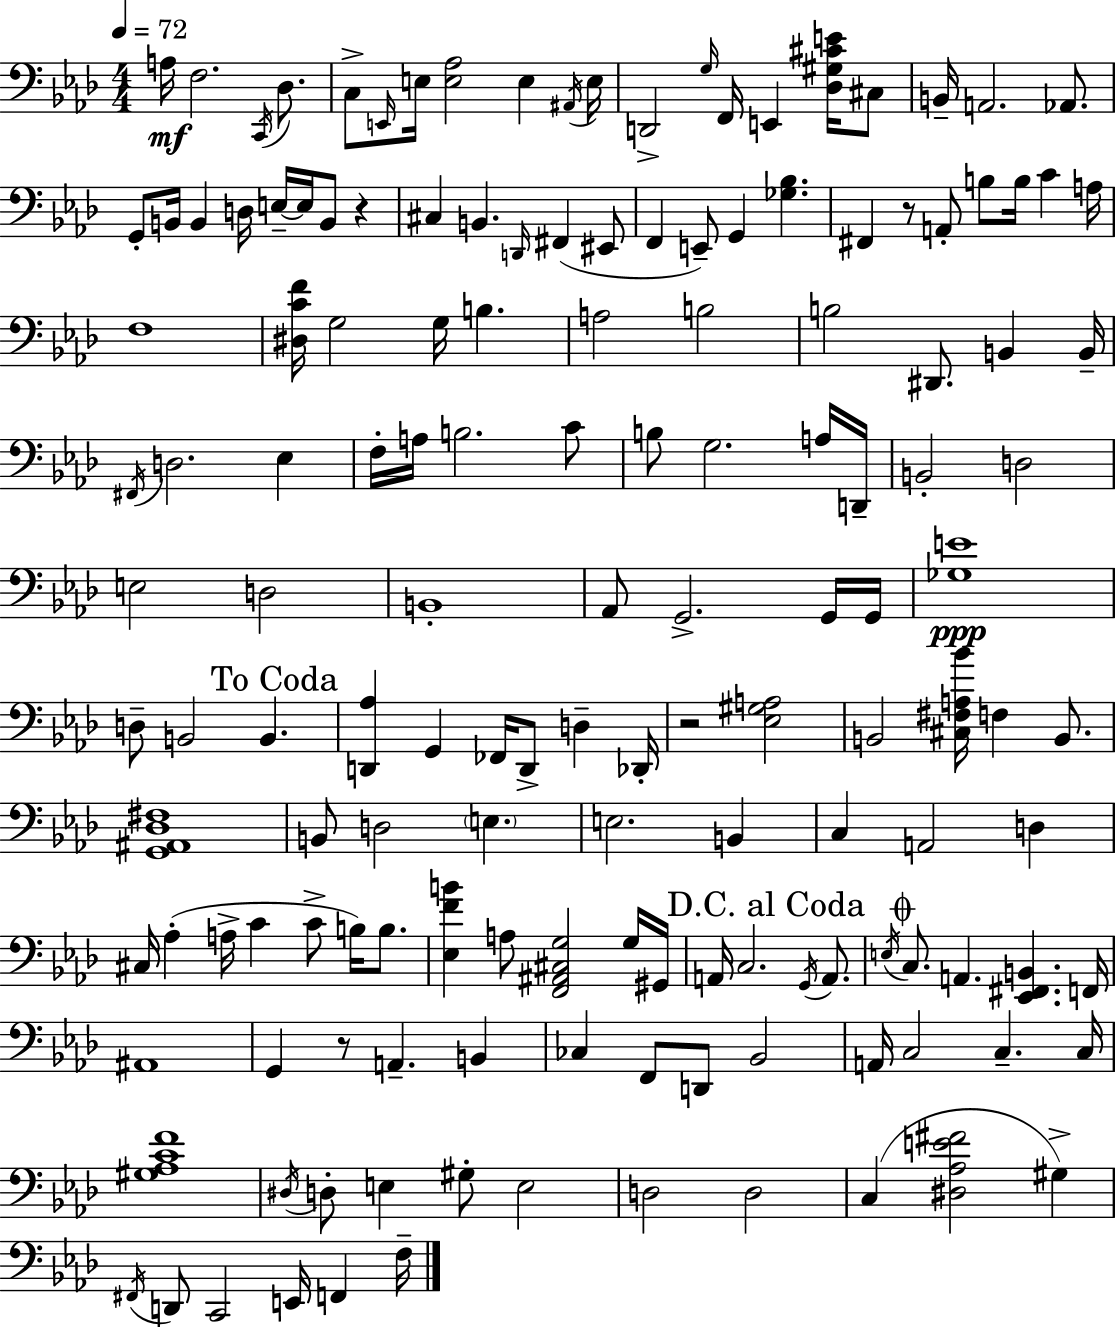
A3/s F3/h. {C2/s} Db3/e. C3/e {E2/s} E3/s [E3,Ab3]/h E3/q {A#2/s} E3/s D2/h {G3/s} F2/s E2/q [Db3,G#3,C#4,E4]/s C#3/e B2/s A2/h. Ab2/e. G2/e B2/s B2/q D3/s E3/s E3/s B2/e R/q C#3/q B2/q. {D2/s} F#2/q E#2/e F2/q E2/e G2/q [Gb3,Bb3]/q. F#2/q R/e A2/e B3/e B3/s C4/q A3/s F3/w [D#3,C4,F4]/s G3/h G3/s B3/q. A3/h B3/h B3/h D#2/e. B2/q B2/s {F#2/s} D3/h. Eb3/q F3/s A3/s B3/h. C4/e B3/e G3/h. A3/s D2/s B2/h D3/h E3/h D3/h B2/w Ab2/e G2/h. G2/s G2/s [Gb3,E4]/w D3/e B2/h B2/q. [D2,Ab3]/q G2/q Fb2/s D2/e D3/q Db2/s R/h [Eb3,G#3,A3]/h B2/h [C#3,F#3,A3,Bb4]/s F3/q B2/e. [G2,A#2,Db3,F#3]/w B2/e D3/h E3/q. E3/h. B2/q C3/q A2/h D3/q C#3/s Ab3/q A3/s C4/q C4/e B3/s B3/e. [Eb3,F4,B4]/q A3/e [F2,A#2,C#3,G3]/h G3/s G#2/s A2/s C3/h. {G2/s} A2/e. {E3/s} C3/e. A2/q. [Eb2,F#2,B2]/q. F2/s A#2/w G2/q R/e A2/q. B2/q Cb3/q F2/e D2/e Bb2/h A2/s C3/h C3/q. C3/s [G#3,Ab3,C4,F4]/w {D#3/s} D3/e E3/q G#3/e E3/h D3/h D3/h C3/q [D#3,Ab3,E4,F#4]/h G#3/q {F#2/s} D2/e C2/h E2/s F2/q F3/s